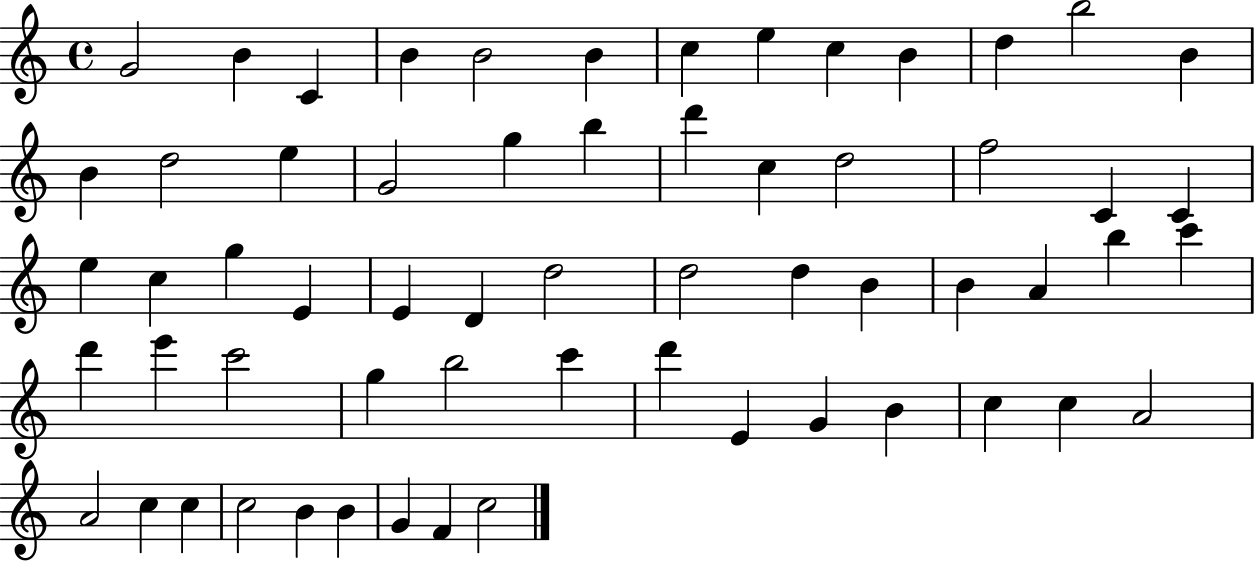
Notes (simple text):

G4/h B4/q C4/q B4/q B4/h B4/q C5/q E5/q C5/q B4/q D5/q B5/h B4/q B4/q D5/h E5/q G4/h G5/q B5/q D6/q C5/q D5/h F5/h C4/q C4/q E5/q C5/q G5/q E4/q E4/q D4/q D5/h D5/h D5/q B4/q B4/q A4/q B5/q C6/q D6/q E6/q C6/h G5/q B5/h C6/q D6/q E4/q G4/q B4/q C5/q C5/q A4/h A4/h C5/q C5/q C5/h B4/q B4/q G4/q F4/q C5/h